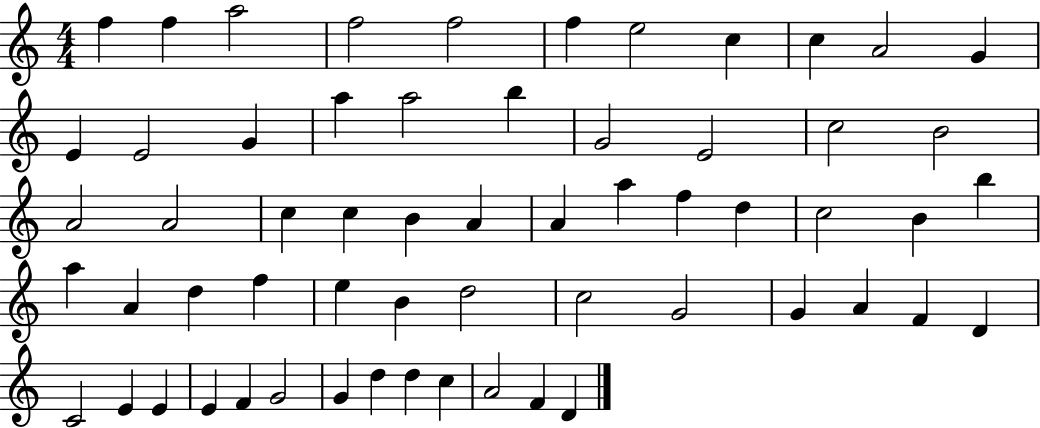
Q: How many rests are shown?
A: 0